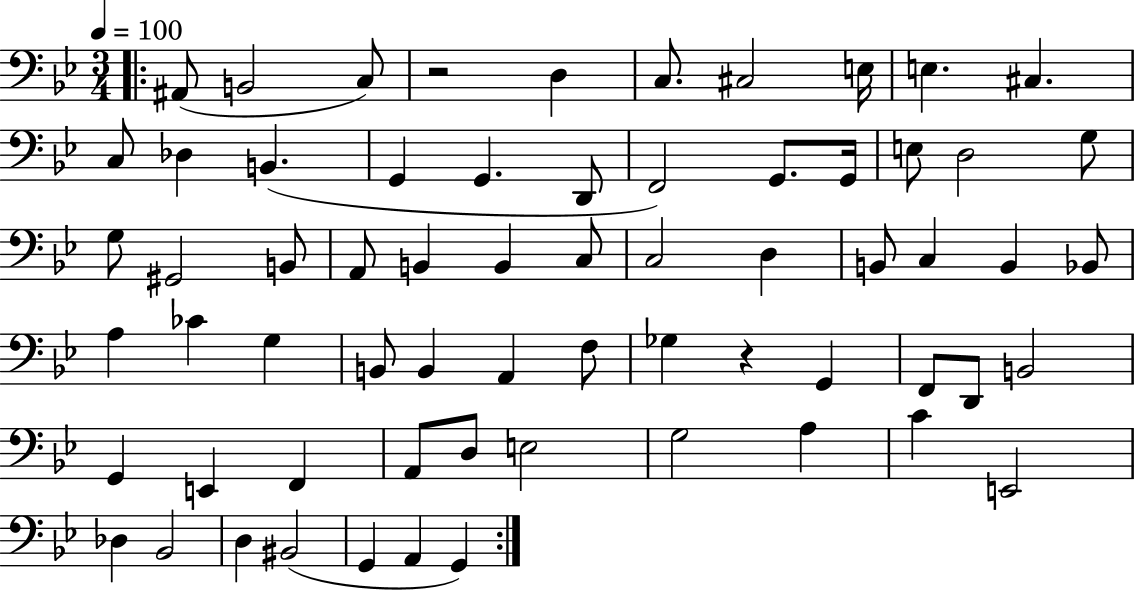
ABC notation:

X:1
T:
M:3/4
L:1/8
Q:1/4=100
K:Bb clef=bass
|: (^A,, =B,,4 C,) | z4 D,2 | C,3/2 ^C,4 =E,/2 | =E,3 ^C,3 |
C, _D,2 (=B,,3 | G,,2 G,,3 D,, | F,,4) G,,3/2 G,,/2 | =E, D,4 G, |
G, ^G,,4 =B,, | A,, =B,,2 =B,,2 C, | C,4 D,2 | =B,, C,2 =B,,2 _B,, |
A,2 _C2 G,2 | =B,, =B,,2 A,,2 F, | _G,2 z2 =G,,2 | F,, D,, =B,,4 |
G,,2 =E,,2 F,,2 | A,, D, =E,4 | G,4 A,2 | C2 =E,,4 |
_D,2 B,,4 | D,2 (^B,,4 | G,,2 A,,2 G,,2) :|